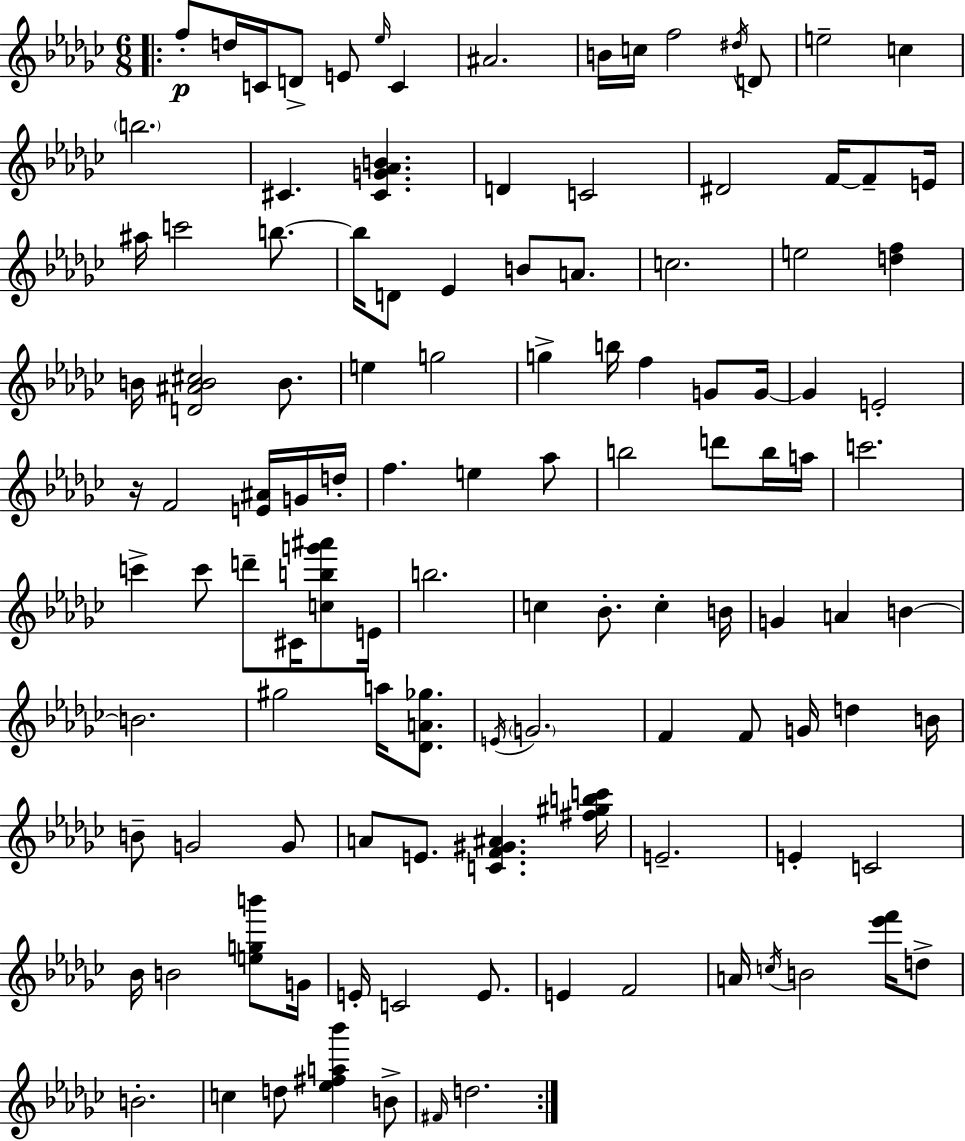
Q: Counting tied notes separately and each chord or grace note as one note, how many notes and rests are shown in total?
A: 116